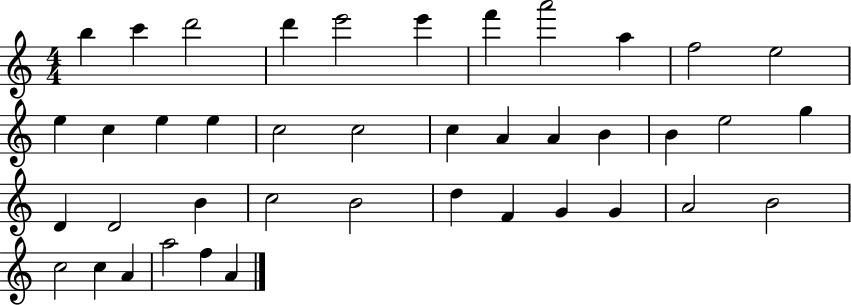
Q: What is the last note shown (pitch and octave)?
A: A4